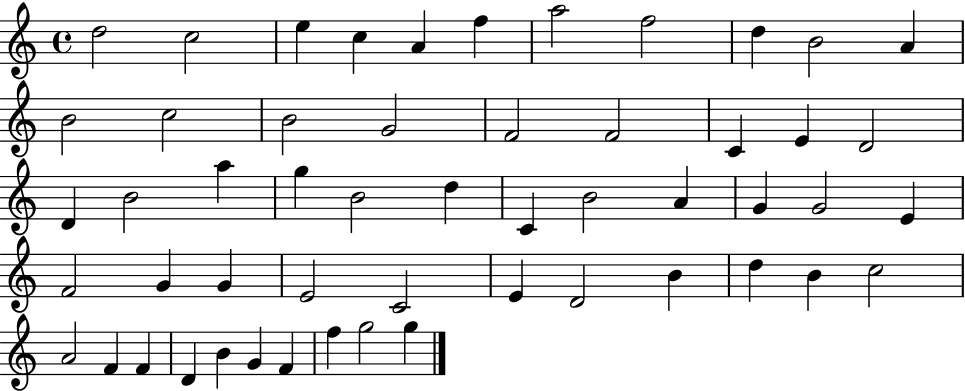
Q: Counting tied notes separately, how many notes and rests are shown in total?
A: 53